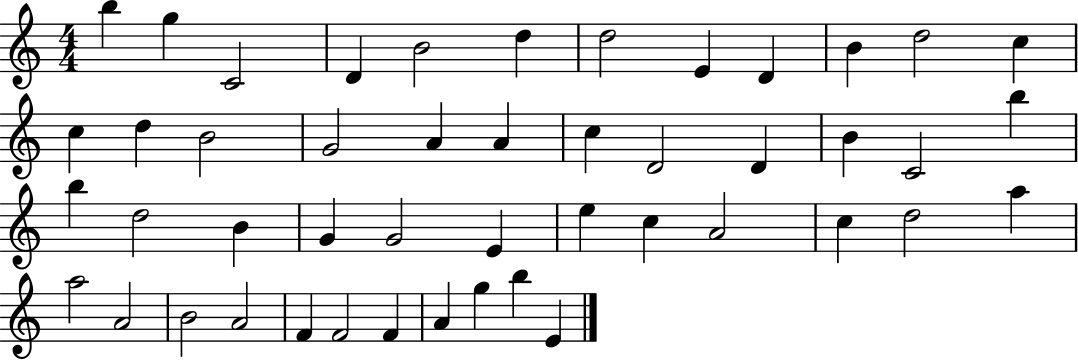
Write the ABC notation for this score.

X:1
T:
M:4/4
L:1/8
K:C
b2 g2 C4 | D2 B4 d2 | d4 E2 D2 | B2 d4 c2 |
c2 d2 B4 | G4 A2 A2 | c2 D4 D2 | B2 C4 b2 |
b2 d4 B2 | G2 G4 E2 | e2 c2 A4 | c2 d4 a2 |
a4 A4 | B4 A4 | F2 F4 F2 | A2 g2 b2 E2 |]